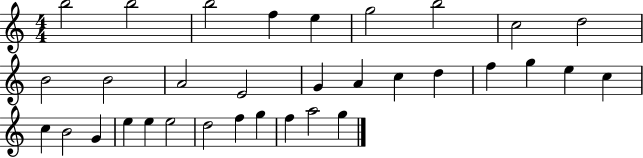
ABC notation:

X:1
T:
M:4/4
L:1/8
K:C
b4 b4 | b4 f2 e2 | g4 b4 | c4 d4 |
B4 B4 | A4 E4 | G2 A2 c2 d2 | f2 g2 e2 c2 |
c2 B4 G2 | e2 e2 e4 | d4 f2 g2 | f2 a4 g2 |]